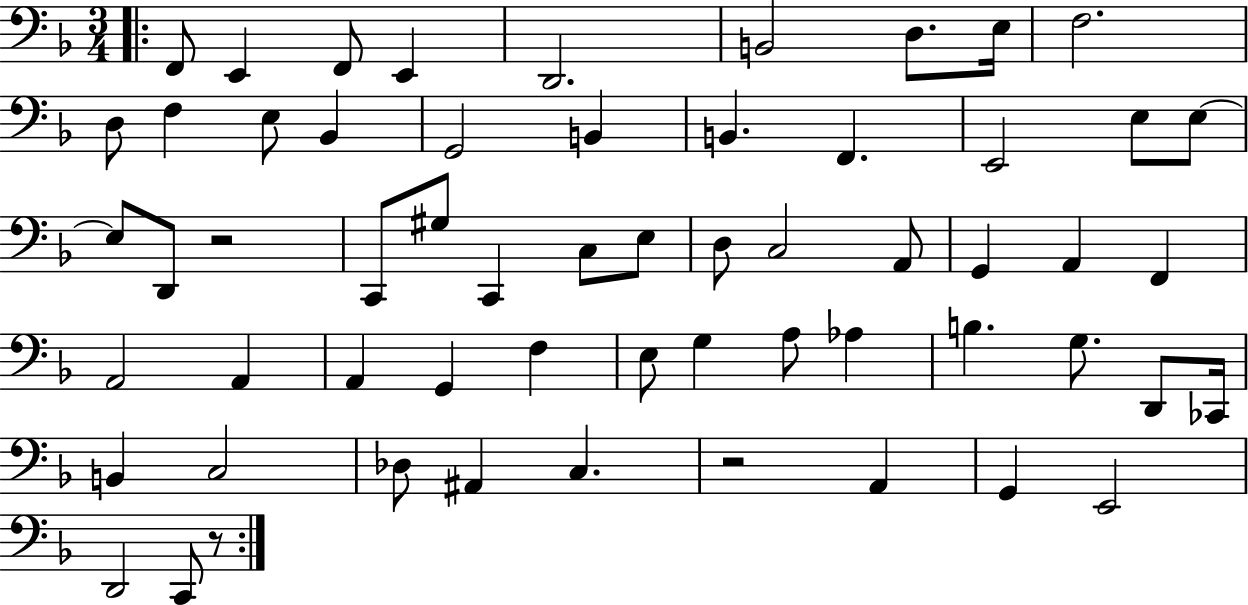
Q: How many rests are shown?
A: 3